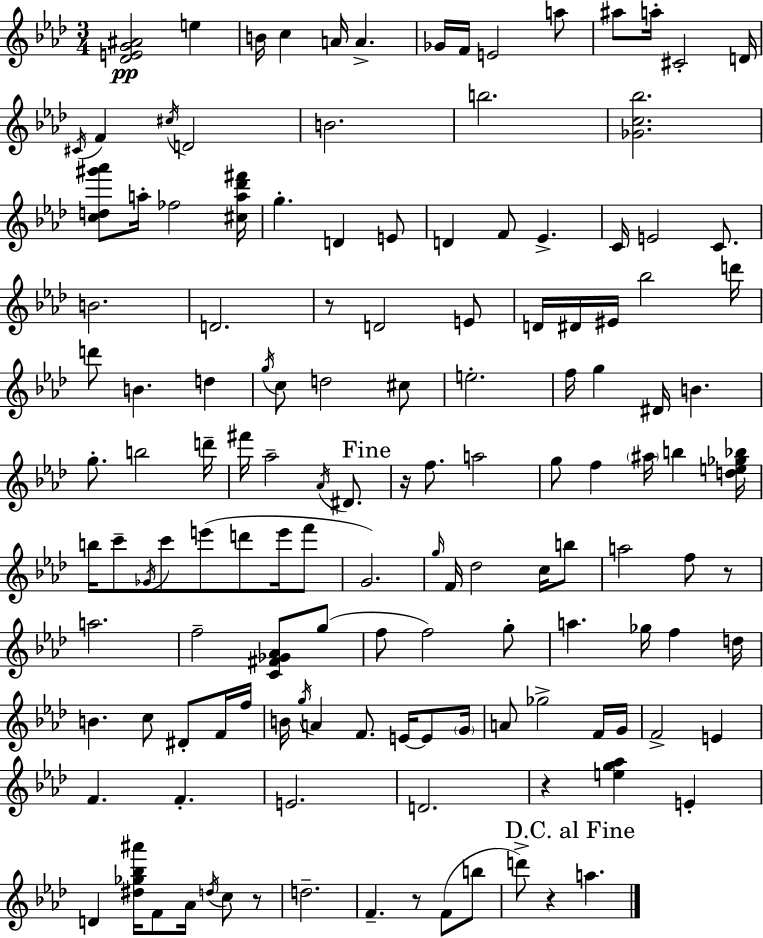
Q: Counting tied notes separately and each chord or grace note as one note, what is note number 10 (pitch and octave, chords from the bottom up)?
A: A5